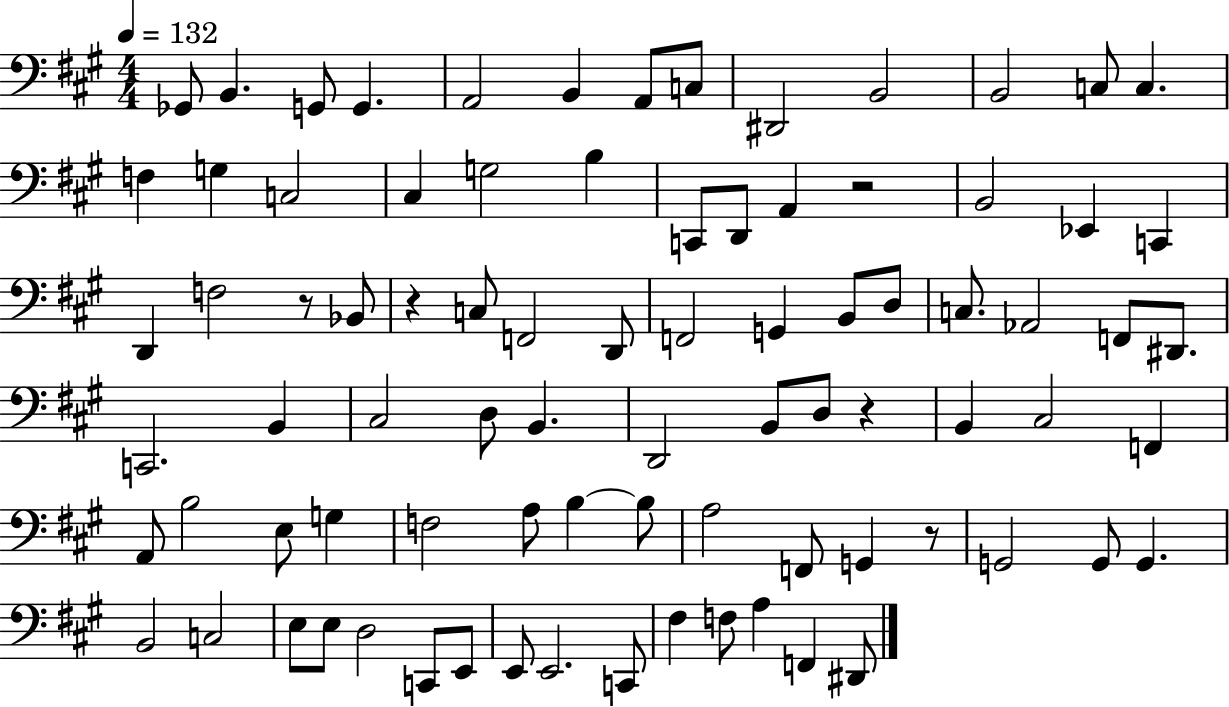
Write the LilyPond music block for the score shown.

{
  \clef bass
  \numericTimeSignature
  \time 4/4
  \key a \major
  \tempo 4 = 132
  ges,8 b,4. g,8 g,4. | a,2 b,4 a,8 c8 | dis,2 b,2 | b,2 c8 c4. | \break f4 g4 c2 | cis4 g2 b4 | c,8 d,8 a,4 r2 | b,2 ees,4 c,4 | \break d,4 f2 r8 bes,8 | r4 c8 f,2 d,8 | f,2 g,4 b,8 d8 | c8. aes,2 f,8 dis,8. | \break c,2. b,4 | cis2 d8 b,4. | d,2 b,8 d8 r4 | b,4 cis2 f,4 | \break a,8 b2 e8 g4 | f2 a8 b4~ b8 | a2 f,8 g,4 r8 | g,2 g,8 g,4. | \break b,2 c2 | e8 e8 d2 c,8 e,8 | e,8 e,2. c,8 | fis4 f8 a4 f,4 dis,8 | \break \bar "|."
}